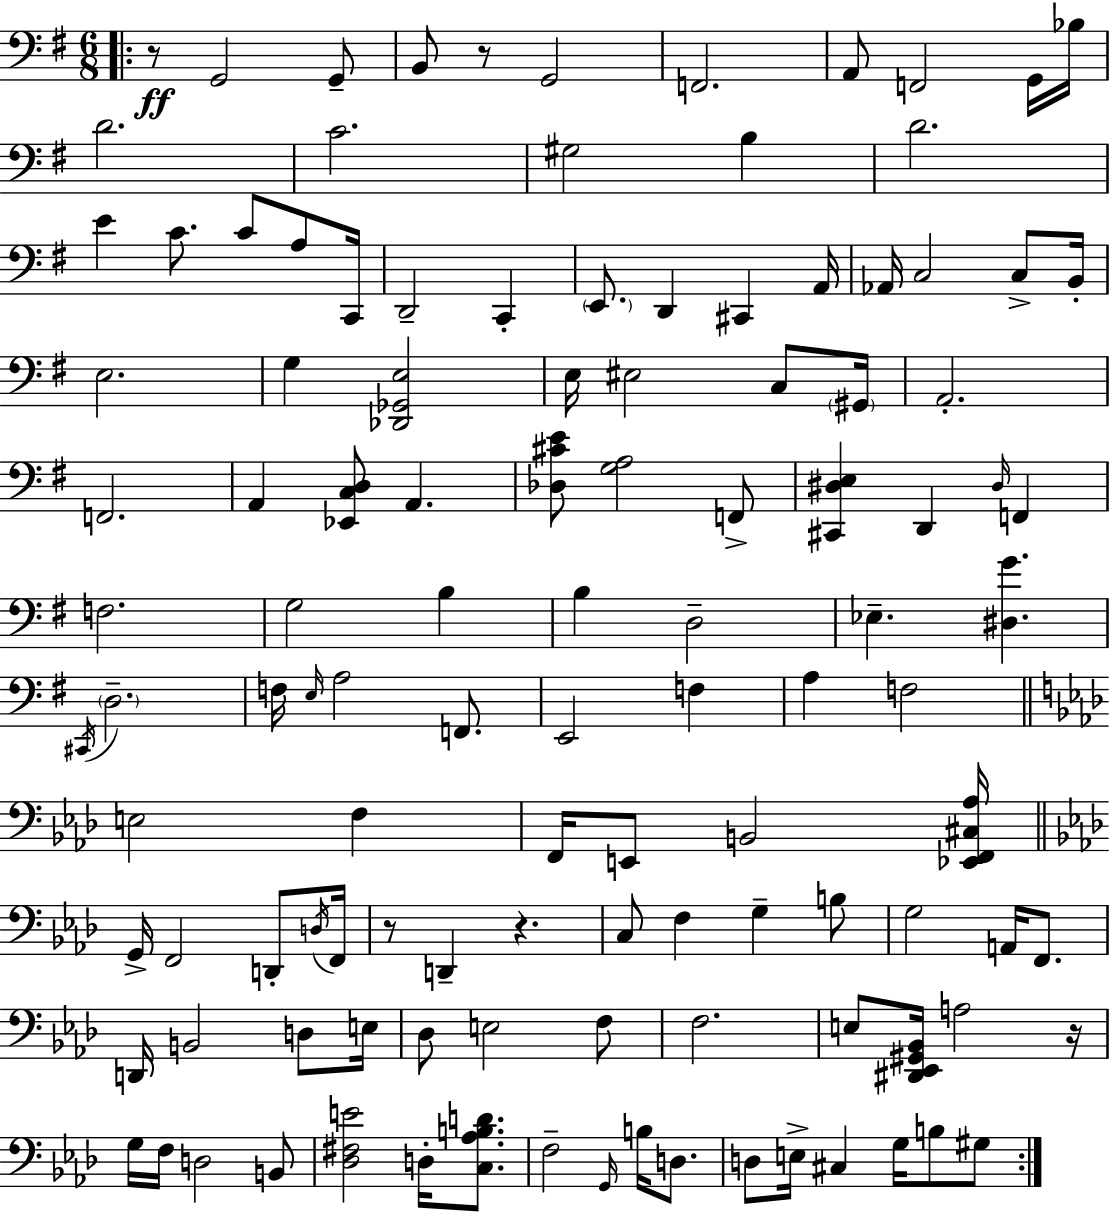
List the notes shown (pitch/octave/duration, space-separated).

R/e G2/h G2/e B2/e R/e G2/h F2/h. A2/e F2/h G2/s Bb3/s D4/h. C4/h. G#3/h B3/q D4/h. E4/q C4/e. C4/e A3/e C2/s D2/h C2/q E2/e. D2/q C#2/q A2/s Ab2/s C3/h C3/e B2/s E3/h. G3/q [Db2,Gb2,E3]/h E3/s E#3/h C3/e G#2/s A2/h. F2/h. A2/q [Eb2,C3,D3]/e A2/q. [Db3,C#4,E4]/e [G3,A3]/h F2/e [C#2,D#3,E3]/q D2/q {D#3/s} F2/q F3/h. G3/h B3/q B3/q D3/h Eb3/q. [D#3,G4]/q. {C#2/s} D3/h. F3/s {E3/s} A3/h F2/e. E2/h F3/q A3/q F3/h E3/h F3/q F2/s E2/e B2/h [Eb2,F2,C#3,Ab3]/s G2/s F2/h D2/e {D3/s} F2/s R/e D2/q R/q. C3/e F3/q G3/q B3/e G3/h A2/s F2/e. D2/s B2/h D3/e E3/s Db3/e E3/h F3/e F3/h. E3/e [D#2,Eb2,G#2,Bb2]/s A3/h R/s G3/s F3/s D3/h B2/e [Db3,F#3,E4]/h D3/s [C3,Ab3,B3,D4]/e. F3/h {G2/s} B3/s D3/e. D3/e E3/s C#3/q G3/s B3/e G#3/e